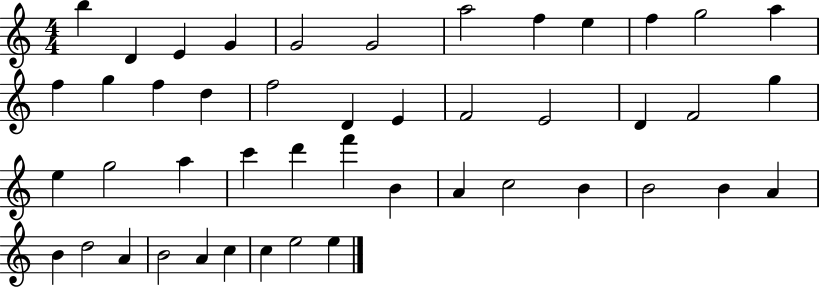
B5/q D4/q E4/q G4/q G4/h G4/h A5/h F5/q E5/q F5/q G5/h A5/q F5/q G5/q F5/q D5/q F5/h D4/q E4/q F4/h E4/h D4/q F4/h G5/q E5/q G5/h A5/q C6/q D6/q F6/q B4/q A4/q C5/h B4/q B4/h B4/q A4/q B4/q D5/h A4/q B4/h A4/q C5/q C5/q E5/h E5/q